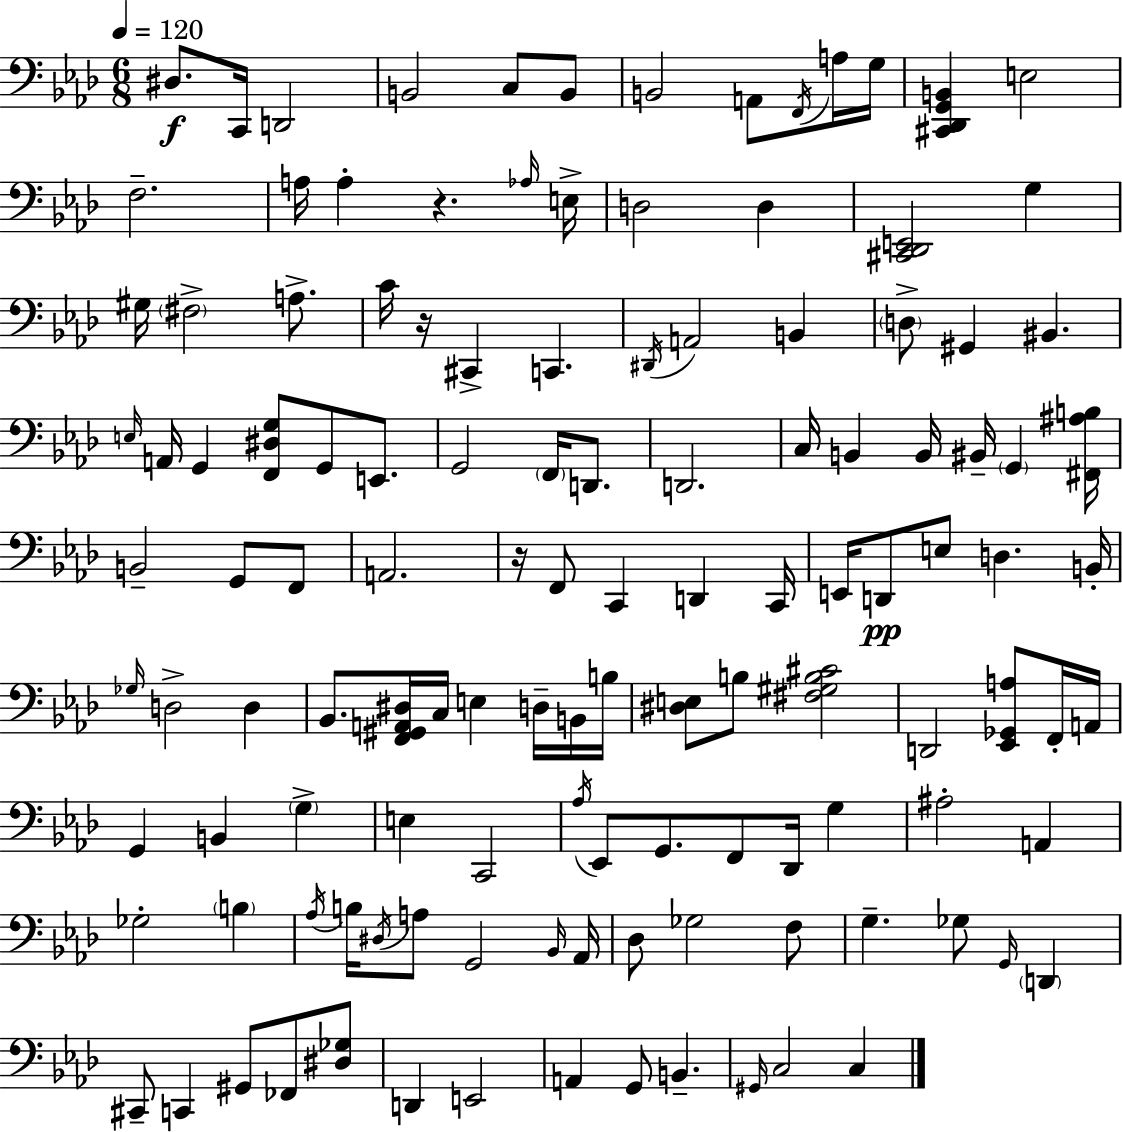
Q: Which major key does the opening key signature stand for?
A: Ab major